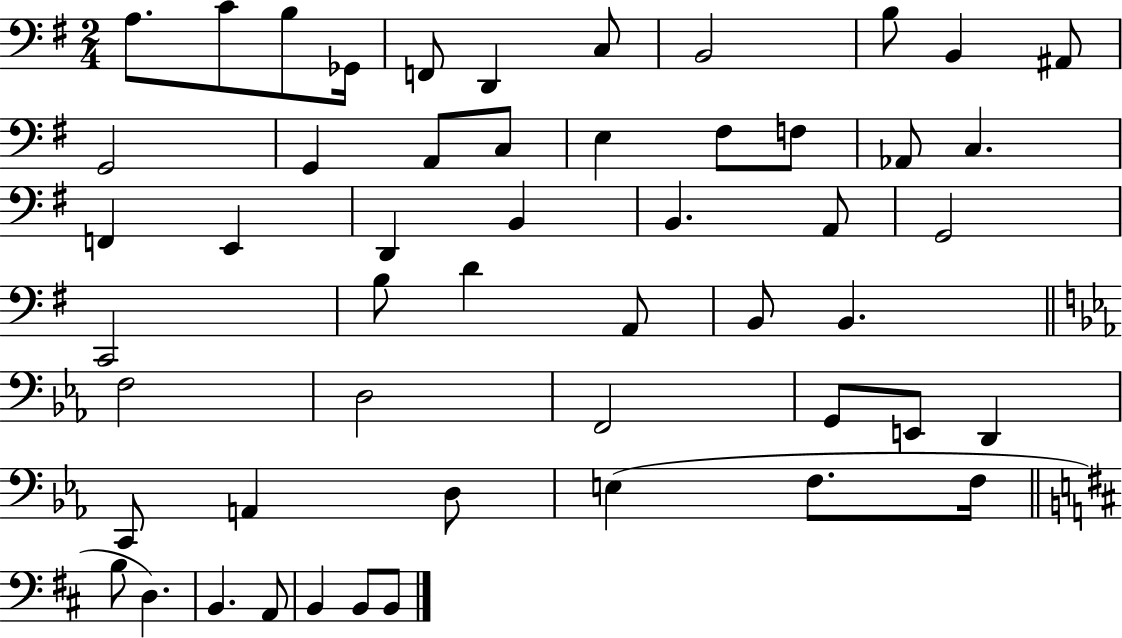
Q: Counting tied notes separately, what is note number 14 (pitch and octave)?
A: A2